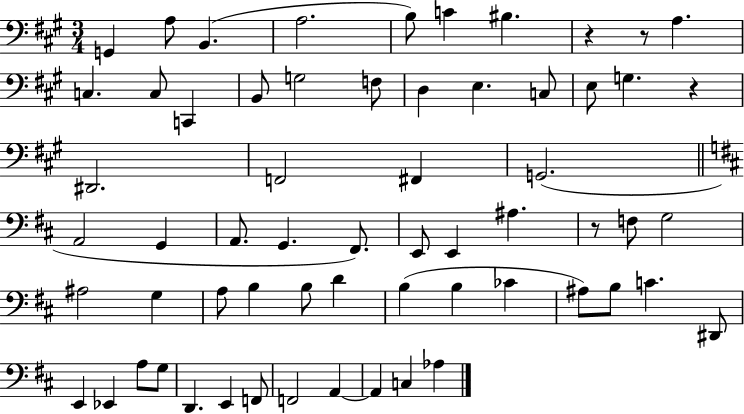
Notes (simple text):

G2/q A3/e B2/q. A3/h. B3/e C4/q B#3/q. R/q R/e A3/q. C3/q. C3/e C2/q B2/e G3/h F3/e D3/q E3/q. C3/e E3/e G3/q. R/q D#2/h. F2/h F#2/q G2/h. A2/h G2/q A2/e. G2/q. F#2/e. E2/e E2/q A#3/q. R/e F3/e G3/h A#3/h G3/q A3/e B3/q B3/e D4/q B3/q B3/q Cb4/q A#3/e B3/e C4/q. D#2/e E2/q Eb2/q A3/e G3/e D2/q. E2/q F2/e F2/h A2/q A2/q C3/q Ab3/q